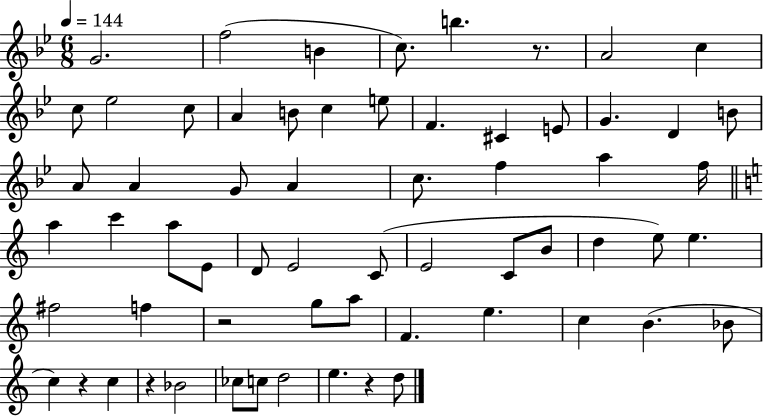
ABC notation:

X:1
T:
M:6/8
L:1/8
Q:1/4=144
K:Bb
G6 | (f4 =B2 | c3/2) =b3 z3/2 | A4 c2 |
c e4 c | A2 =B c2 =e | F3 ^C2 =E | G3 D2 =B |
A A2 G A2 | c3/2 f2 a2 f/2 ||
K:C
a2 c'2 a E | D E4 (C | E4 C B | d2 e) e3 |
^f4 =f2 | z4 g a | F3 e3 | c2 (B3 _B |
c2) z2 c2 | z2 _B4 | _c =c d4 | e3 z2 d |]